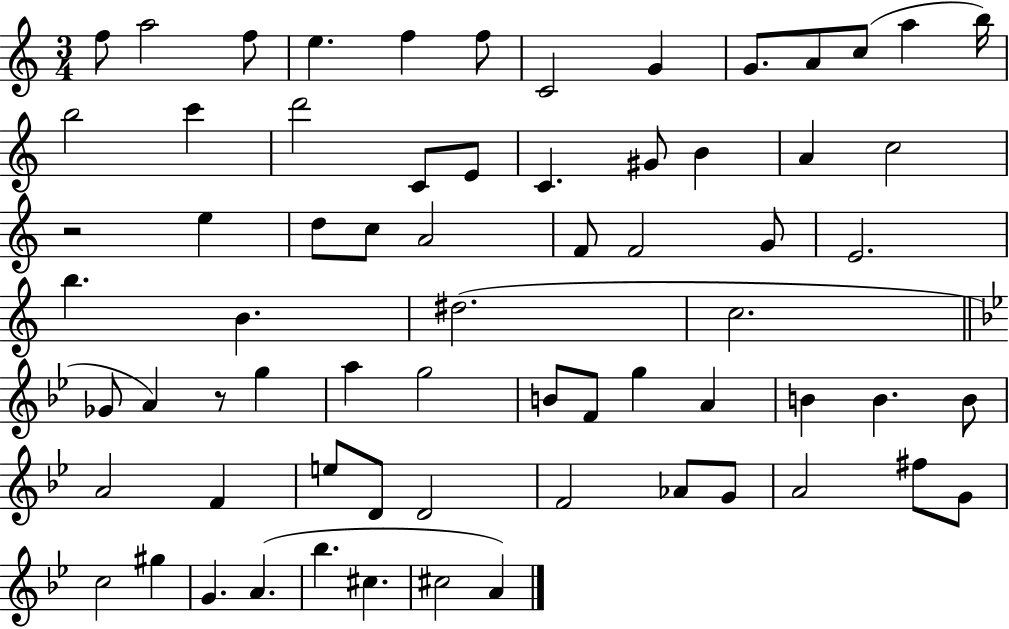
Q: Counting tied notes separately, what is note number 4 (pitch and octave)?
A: E5